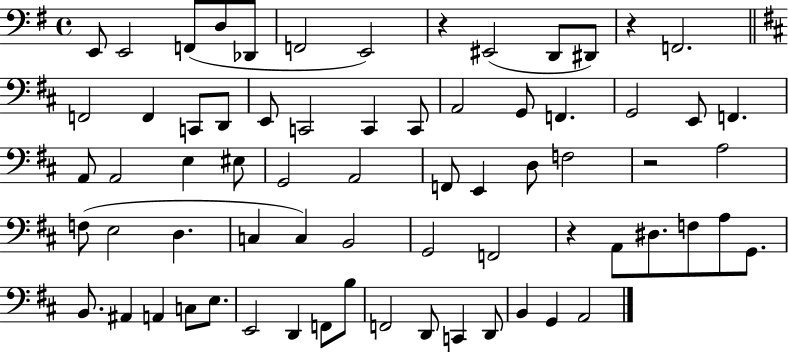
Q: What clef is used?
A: bass